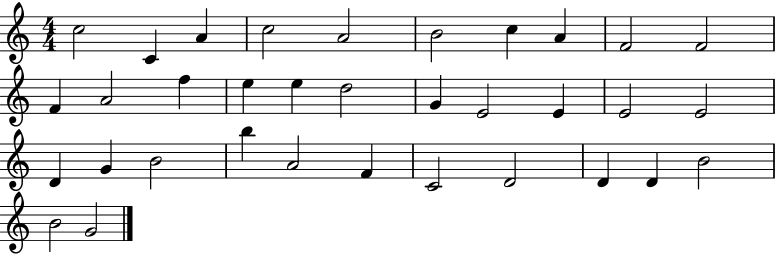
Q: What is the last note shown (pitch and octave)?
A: G4